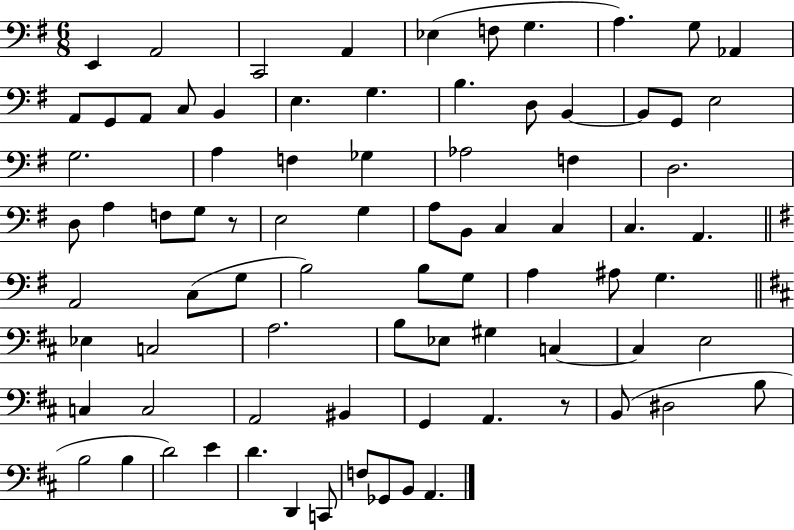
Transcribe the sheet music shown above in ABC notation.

X:1
T:
M:6/8
L:1/8
K:G clef=bass
E,,2 A,,4 | C,,4 A,,2 | (_E,2 =F, G,3 | A,3) G, _A,,2 |
A,, G,, A,, C, B,,2 | E,3 G,3 | B,3 D, B,,2- | B,, G,, E,4 |
G,6 | A,2 =F,2 _G,2 | _A,4 =F,2 | D,6 |
D, A,2 =F, G, z | E,4 G,2 | A, B,, C,2 C,2 | C,3 A,,3 ||
K:Em clef=bass
A,,4 (C, G, | B,4) B, G, | A,2 ^A, G,3 ||
K:D clef=bass
_E,2 =C,4 | A,6 | B, _E, ^G,2 =C,2- | =C,2 E,4 |
=C,2 =C,4 | A,,4 ^B,,2 | G,,2 A,,3 z | (B,, ^D,4 B, |
B,4 B,2 | D4) E2 | D3 D,,2 =C,, | =F, _G,, B,, A,,3 |]